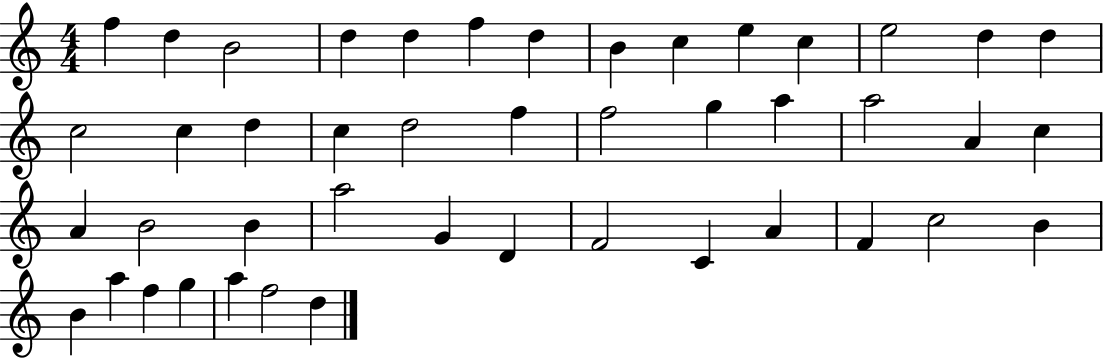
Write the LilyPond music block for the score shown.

{
  \clef treble
  \numericTimeSignature
  \time 4/4
  \key c \major
  f''4 d''4 b'2 | d''4 d''4 f''4 d''4 | b'4 c''4 e''4 c''4 | e''2 d''4 d''4 | \break c''2 c''4 d''4 | c''4 d''2 f''4 | f''2 g''4 a''4 | a''2 a'4 c''4 | \break a'4 b'2 b'4 | a''2 g'4 d'4 | f'2 c'4 a'4 | f'4 c''2 b'4 | \break b'4 a''4 f''4 g''4 | a''4 f''2 d''4 | \bar "|."
}